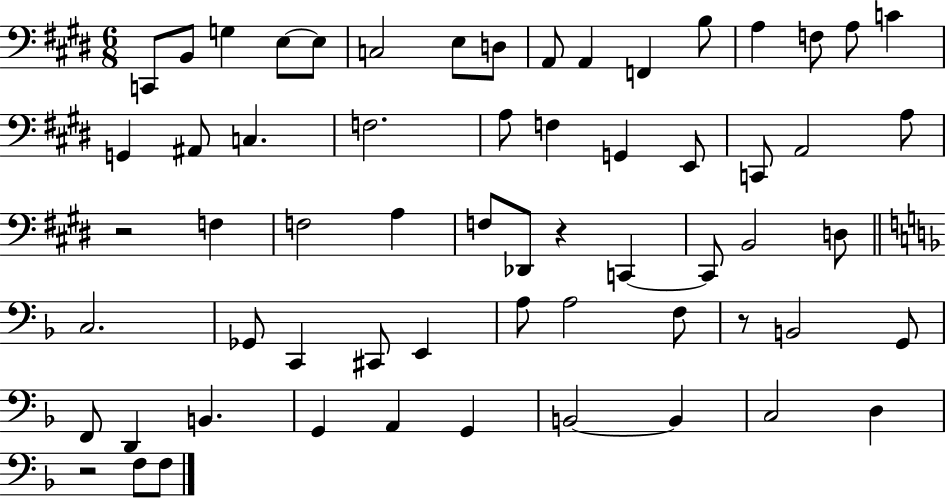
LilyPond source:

{
  \clef bass
  \numericTimeSignature
  \time 6/8
  \key e \major
  c,8 b,8 g4 e8~ e8 | c2 e8 d8 | a,8 a,4 f,4 b8 | a4 f8 a8 c'4 | \break g,4 ais,8 c4. | f2. | a8 f4 g,4 e,8 | c,8 a,2 a8 | \break r2 f4 | f2 a4 | f8 des,8 r4 c,4~ | c,8 b,2 d8 | \break \bar "||" \break \key d \minor c2. | ges,8 c,4 cis,8 e,4 | a8 a2 f8 | r8 b,2 g,8 | \break f,8 d,4 b,4. | g,4 a,4 g,4 | b,2~ b,4 | c2 d4 | \break r2 f8 f8 | \bar "|."
}